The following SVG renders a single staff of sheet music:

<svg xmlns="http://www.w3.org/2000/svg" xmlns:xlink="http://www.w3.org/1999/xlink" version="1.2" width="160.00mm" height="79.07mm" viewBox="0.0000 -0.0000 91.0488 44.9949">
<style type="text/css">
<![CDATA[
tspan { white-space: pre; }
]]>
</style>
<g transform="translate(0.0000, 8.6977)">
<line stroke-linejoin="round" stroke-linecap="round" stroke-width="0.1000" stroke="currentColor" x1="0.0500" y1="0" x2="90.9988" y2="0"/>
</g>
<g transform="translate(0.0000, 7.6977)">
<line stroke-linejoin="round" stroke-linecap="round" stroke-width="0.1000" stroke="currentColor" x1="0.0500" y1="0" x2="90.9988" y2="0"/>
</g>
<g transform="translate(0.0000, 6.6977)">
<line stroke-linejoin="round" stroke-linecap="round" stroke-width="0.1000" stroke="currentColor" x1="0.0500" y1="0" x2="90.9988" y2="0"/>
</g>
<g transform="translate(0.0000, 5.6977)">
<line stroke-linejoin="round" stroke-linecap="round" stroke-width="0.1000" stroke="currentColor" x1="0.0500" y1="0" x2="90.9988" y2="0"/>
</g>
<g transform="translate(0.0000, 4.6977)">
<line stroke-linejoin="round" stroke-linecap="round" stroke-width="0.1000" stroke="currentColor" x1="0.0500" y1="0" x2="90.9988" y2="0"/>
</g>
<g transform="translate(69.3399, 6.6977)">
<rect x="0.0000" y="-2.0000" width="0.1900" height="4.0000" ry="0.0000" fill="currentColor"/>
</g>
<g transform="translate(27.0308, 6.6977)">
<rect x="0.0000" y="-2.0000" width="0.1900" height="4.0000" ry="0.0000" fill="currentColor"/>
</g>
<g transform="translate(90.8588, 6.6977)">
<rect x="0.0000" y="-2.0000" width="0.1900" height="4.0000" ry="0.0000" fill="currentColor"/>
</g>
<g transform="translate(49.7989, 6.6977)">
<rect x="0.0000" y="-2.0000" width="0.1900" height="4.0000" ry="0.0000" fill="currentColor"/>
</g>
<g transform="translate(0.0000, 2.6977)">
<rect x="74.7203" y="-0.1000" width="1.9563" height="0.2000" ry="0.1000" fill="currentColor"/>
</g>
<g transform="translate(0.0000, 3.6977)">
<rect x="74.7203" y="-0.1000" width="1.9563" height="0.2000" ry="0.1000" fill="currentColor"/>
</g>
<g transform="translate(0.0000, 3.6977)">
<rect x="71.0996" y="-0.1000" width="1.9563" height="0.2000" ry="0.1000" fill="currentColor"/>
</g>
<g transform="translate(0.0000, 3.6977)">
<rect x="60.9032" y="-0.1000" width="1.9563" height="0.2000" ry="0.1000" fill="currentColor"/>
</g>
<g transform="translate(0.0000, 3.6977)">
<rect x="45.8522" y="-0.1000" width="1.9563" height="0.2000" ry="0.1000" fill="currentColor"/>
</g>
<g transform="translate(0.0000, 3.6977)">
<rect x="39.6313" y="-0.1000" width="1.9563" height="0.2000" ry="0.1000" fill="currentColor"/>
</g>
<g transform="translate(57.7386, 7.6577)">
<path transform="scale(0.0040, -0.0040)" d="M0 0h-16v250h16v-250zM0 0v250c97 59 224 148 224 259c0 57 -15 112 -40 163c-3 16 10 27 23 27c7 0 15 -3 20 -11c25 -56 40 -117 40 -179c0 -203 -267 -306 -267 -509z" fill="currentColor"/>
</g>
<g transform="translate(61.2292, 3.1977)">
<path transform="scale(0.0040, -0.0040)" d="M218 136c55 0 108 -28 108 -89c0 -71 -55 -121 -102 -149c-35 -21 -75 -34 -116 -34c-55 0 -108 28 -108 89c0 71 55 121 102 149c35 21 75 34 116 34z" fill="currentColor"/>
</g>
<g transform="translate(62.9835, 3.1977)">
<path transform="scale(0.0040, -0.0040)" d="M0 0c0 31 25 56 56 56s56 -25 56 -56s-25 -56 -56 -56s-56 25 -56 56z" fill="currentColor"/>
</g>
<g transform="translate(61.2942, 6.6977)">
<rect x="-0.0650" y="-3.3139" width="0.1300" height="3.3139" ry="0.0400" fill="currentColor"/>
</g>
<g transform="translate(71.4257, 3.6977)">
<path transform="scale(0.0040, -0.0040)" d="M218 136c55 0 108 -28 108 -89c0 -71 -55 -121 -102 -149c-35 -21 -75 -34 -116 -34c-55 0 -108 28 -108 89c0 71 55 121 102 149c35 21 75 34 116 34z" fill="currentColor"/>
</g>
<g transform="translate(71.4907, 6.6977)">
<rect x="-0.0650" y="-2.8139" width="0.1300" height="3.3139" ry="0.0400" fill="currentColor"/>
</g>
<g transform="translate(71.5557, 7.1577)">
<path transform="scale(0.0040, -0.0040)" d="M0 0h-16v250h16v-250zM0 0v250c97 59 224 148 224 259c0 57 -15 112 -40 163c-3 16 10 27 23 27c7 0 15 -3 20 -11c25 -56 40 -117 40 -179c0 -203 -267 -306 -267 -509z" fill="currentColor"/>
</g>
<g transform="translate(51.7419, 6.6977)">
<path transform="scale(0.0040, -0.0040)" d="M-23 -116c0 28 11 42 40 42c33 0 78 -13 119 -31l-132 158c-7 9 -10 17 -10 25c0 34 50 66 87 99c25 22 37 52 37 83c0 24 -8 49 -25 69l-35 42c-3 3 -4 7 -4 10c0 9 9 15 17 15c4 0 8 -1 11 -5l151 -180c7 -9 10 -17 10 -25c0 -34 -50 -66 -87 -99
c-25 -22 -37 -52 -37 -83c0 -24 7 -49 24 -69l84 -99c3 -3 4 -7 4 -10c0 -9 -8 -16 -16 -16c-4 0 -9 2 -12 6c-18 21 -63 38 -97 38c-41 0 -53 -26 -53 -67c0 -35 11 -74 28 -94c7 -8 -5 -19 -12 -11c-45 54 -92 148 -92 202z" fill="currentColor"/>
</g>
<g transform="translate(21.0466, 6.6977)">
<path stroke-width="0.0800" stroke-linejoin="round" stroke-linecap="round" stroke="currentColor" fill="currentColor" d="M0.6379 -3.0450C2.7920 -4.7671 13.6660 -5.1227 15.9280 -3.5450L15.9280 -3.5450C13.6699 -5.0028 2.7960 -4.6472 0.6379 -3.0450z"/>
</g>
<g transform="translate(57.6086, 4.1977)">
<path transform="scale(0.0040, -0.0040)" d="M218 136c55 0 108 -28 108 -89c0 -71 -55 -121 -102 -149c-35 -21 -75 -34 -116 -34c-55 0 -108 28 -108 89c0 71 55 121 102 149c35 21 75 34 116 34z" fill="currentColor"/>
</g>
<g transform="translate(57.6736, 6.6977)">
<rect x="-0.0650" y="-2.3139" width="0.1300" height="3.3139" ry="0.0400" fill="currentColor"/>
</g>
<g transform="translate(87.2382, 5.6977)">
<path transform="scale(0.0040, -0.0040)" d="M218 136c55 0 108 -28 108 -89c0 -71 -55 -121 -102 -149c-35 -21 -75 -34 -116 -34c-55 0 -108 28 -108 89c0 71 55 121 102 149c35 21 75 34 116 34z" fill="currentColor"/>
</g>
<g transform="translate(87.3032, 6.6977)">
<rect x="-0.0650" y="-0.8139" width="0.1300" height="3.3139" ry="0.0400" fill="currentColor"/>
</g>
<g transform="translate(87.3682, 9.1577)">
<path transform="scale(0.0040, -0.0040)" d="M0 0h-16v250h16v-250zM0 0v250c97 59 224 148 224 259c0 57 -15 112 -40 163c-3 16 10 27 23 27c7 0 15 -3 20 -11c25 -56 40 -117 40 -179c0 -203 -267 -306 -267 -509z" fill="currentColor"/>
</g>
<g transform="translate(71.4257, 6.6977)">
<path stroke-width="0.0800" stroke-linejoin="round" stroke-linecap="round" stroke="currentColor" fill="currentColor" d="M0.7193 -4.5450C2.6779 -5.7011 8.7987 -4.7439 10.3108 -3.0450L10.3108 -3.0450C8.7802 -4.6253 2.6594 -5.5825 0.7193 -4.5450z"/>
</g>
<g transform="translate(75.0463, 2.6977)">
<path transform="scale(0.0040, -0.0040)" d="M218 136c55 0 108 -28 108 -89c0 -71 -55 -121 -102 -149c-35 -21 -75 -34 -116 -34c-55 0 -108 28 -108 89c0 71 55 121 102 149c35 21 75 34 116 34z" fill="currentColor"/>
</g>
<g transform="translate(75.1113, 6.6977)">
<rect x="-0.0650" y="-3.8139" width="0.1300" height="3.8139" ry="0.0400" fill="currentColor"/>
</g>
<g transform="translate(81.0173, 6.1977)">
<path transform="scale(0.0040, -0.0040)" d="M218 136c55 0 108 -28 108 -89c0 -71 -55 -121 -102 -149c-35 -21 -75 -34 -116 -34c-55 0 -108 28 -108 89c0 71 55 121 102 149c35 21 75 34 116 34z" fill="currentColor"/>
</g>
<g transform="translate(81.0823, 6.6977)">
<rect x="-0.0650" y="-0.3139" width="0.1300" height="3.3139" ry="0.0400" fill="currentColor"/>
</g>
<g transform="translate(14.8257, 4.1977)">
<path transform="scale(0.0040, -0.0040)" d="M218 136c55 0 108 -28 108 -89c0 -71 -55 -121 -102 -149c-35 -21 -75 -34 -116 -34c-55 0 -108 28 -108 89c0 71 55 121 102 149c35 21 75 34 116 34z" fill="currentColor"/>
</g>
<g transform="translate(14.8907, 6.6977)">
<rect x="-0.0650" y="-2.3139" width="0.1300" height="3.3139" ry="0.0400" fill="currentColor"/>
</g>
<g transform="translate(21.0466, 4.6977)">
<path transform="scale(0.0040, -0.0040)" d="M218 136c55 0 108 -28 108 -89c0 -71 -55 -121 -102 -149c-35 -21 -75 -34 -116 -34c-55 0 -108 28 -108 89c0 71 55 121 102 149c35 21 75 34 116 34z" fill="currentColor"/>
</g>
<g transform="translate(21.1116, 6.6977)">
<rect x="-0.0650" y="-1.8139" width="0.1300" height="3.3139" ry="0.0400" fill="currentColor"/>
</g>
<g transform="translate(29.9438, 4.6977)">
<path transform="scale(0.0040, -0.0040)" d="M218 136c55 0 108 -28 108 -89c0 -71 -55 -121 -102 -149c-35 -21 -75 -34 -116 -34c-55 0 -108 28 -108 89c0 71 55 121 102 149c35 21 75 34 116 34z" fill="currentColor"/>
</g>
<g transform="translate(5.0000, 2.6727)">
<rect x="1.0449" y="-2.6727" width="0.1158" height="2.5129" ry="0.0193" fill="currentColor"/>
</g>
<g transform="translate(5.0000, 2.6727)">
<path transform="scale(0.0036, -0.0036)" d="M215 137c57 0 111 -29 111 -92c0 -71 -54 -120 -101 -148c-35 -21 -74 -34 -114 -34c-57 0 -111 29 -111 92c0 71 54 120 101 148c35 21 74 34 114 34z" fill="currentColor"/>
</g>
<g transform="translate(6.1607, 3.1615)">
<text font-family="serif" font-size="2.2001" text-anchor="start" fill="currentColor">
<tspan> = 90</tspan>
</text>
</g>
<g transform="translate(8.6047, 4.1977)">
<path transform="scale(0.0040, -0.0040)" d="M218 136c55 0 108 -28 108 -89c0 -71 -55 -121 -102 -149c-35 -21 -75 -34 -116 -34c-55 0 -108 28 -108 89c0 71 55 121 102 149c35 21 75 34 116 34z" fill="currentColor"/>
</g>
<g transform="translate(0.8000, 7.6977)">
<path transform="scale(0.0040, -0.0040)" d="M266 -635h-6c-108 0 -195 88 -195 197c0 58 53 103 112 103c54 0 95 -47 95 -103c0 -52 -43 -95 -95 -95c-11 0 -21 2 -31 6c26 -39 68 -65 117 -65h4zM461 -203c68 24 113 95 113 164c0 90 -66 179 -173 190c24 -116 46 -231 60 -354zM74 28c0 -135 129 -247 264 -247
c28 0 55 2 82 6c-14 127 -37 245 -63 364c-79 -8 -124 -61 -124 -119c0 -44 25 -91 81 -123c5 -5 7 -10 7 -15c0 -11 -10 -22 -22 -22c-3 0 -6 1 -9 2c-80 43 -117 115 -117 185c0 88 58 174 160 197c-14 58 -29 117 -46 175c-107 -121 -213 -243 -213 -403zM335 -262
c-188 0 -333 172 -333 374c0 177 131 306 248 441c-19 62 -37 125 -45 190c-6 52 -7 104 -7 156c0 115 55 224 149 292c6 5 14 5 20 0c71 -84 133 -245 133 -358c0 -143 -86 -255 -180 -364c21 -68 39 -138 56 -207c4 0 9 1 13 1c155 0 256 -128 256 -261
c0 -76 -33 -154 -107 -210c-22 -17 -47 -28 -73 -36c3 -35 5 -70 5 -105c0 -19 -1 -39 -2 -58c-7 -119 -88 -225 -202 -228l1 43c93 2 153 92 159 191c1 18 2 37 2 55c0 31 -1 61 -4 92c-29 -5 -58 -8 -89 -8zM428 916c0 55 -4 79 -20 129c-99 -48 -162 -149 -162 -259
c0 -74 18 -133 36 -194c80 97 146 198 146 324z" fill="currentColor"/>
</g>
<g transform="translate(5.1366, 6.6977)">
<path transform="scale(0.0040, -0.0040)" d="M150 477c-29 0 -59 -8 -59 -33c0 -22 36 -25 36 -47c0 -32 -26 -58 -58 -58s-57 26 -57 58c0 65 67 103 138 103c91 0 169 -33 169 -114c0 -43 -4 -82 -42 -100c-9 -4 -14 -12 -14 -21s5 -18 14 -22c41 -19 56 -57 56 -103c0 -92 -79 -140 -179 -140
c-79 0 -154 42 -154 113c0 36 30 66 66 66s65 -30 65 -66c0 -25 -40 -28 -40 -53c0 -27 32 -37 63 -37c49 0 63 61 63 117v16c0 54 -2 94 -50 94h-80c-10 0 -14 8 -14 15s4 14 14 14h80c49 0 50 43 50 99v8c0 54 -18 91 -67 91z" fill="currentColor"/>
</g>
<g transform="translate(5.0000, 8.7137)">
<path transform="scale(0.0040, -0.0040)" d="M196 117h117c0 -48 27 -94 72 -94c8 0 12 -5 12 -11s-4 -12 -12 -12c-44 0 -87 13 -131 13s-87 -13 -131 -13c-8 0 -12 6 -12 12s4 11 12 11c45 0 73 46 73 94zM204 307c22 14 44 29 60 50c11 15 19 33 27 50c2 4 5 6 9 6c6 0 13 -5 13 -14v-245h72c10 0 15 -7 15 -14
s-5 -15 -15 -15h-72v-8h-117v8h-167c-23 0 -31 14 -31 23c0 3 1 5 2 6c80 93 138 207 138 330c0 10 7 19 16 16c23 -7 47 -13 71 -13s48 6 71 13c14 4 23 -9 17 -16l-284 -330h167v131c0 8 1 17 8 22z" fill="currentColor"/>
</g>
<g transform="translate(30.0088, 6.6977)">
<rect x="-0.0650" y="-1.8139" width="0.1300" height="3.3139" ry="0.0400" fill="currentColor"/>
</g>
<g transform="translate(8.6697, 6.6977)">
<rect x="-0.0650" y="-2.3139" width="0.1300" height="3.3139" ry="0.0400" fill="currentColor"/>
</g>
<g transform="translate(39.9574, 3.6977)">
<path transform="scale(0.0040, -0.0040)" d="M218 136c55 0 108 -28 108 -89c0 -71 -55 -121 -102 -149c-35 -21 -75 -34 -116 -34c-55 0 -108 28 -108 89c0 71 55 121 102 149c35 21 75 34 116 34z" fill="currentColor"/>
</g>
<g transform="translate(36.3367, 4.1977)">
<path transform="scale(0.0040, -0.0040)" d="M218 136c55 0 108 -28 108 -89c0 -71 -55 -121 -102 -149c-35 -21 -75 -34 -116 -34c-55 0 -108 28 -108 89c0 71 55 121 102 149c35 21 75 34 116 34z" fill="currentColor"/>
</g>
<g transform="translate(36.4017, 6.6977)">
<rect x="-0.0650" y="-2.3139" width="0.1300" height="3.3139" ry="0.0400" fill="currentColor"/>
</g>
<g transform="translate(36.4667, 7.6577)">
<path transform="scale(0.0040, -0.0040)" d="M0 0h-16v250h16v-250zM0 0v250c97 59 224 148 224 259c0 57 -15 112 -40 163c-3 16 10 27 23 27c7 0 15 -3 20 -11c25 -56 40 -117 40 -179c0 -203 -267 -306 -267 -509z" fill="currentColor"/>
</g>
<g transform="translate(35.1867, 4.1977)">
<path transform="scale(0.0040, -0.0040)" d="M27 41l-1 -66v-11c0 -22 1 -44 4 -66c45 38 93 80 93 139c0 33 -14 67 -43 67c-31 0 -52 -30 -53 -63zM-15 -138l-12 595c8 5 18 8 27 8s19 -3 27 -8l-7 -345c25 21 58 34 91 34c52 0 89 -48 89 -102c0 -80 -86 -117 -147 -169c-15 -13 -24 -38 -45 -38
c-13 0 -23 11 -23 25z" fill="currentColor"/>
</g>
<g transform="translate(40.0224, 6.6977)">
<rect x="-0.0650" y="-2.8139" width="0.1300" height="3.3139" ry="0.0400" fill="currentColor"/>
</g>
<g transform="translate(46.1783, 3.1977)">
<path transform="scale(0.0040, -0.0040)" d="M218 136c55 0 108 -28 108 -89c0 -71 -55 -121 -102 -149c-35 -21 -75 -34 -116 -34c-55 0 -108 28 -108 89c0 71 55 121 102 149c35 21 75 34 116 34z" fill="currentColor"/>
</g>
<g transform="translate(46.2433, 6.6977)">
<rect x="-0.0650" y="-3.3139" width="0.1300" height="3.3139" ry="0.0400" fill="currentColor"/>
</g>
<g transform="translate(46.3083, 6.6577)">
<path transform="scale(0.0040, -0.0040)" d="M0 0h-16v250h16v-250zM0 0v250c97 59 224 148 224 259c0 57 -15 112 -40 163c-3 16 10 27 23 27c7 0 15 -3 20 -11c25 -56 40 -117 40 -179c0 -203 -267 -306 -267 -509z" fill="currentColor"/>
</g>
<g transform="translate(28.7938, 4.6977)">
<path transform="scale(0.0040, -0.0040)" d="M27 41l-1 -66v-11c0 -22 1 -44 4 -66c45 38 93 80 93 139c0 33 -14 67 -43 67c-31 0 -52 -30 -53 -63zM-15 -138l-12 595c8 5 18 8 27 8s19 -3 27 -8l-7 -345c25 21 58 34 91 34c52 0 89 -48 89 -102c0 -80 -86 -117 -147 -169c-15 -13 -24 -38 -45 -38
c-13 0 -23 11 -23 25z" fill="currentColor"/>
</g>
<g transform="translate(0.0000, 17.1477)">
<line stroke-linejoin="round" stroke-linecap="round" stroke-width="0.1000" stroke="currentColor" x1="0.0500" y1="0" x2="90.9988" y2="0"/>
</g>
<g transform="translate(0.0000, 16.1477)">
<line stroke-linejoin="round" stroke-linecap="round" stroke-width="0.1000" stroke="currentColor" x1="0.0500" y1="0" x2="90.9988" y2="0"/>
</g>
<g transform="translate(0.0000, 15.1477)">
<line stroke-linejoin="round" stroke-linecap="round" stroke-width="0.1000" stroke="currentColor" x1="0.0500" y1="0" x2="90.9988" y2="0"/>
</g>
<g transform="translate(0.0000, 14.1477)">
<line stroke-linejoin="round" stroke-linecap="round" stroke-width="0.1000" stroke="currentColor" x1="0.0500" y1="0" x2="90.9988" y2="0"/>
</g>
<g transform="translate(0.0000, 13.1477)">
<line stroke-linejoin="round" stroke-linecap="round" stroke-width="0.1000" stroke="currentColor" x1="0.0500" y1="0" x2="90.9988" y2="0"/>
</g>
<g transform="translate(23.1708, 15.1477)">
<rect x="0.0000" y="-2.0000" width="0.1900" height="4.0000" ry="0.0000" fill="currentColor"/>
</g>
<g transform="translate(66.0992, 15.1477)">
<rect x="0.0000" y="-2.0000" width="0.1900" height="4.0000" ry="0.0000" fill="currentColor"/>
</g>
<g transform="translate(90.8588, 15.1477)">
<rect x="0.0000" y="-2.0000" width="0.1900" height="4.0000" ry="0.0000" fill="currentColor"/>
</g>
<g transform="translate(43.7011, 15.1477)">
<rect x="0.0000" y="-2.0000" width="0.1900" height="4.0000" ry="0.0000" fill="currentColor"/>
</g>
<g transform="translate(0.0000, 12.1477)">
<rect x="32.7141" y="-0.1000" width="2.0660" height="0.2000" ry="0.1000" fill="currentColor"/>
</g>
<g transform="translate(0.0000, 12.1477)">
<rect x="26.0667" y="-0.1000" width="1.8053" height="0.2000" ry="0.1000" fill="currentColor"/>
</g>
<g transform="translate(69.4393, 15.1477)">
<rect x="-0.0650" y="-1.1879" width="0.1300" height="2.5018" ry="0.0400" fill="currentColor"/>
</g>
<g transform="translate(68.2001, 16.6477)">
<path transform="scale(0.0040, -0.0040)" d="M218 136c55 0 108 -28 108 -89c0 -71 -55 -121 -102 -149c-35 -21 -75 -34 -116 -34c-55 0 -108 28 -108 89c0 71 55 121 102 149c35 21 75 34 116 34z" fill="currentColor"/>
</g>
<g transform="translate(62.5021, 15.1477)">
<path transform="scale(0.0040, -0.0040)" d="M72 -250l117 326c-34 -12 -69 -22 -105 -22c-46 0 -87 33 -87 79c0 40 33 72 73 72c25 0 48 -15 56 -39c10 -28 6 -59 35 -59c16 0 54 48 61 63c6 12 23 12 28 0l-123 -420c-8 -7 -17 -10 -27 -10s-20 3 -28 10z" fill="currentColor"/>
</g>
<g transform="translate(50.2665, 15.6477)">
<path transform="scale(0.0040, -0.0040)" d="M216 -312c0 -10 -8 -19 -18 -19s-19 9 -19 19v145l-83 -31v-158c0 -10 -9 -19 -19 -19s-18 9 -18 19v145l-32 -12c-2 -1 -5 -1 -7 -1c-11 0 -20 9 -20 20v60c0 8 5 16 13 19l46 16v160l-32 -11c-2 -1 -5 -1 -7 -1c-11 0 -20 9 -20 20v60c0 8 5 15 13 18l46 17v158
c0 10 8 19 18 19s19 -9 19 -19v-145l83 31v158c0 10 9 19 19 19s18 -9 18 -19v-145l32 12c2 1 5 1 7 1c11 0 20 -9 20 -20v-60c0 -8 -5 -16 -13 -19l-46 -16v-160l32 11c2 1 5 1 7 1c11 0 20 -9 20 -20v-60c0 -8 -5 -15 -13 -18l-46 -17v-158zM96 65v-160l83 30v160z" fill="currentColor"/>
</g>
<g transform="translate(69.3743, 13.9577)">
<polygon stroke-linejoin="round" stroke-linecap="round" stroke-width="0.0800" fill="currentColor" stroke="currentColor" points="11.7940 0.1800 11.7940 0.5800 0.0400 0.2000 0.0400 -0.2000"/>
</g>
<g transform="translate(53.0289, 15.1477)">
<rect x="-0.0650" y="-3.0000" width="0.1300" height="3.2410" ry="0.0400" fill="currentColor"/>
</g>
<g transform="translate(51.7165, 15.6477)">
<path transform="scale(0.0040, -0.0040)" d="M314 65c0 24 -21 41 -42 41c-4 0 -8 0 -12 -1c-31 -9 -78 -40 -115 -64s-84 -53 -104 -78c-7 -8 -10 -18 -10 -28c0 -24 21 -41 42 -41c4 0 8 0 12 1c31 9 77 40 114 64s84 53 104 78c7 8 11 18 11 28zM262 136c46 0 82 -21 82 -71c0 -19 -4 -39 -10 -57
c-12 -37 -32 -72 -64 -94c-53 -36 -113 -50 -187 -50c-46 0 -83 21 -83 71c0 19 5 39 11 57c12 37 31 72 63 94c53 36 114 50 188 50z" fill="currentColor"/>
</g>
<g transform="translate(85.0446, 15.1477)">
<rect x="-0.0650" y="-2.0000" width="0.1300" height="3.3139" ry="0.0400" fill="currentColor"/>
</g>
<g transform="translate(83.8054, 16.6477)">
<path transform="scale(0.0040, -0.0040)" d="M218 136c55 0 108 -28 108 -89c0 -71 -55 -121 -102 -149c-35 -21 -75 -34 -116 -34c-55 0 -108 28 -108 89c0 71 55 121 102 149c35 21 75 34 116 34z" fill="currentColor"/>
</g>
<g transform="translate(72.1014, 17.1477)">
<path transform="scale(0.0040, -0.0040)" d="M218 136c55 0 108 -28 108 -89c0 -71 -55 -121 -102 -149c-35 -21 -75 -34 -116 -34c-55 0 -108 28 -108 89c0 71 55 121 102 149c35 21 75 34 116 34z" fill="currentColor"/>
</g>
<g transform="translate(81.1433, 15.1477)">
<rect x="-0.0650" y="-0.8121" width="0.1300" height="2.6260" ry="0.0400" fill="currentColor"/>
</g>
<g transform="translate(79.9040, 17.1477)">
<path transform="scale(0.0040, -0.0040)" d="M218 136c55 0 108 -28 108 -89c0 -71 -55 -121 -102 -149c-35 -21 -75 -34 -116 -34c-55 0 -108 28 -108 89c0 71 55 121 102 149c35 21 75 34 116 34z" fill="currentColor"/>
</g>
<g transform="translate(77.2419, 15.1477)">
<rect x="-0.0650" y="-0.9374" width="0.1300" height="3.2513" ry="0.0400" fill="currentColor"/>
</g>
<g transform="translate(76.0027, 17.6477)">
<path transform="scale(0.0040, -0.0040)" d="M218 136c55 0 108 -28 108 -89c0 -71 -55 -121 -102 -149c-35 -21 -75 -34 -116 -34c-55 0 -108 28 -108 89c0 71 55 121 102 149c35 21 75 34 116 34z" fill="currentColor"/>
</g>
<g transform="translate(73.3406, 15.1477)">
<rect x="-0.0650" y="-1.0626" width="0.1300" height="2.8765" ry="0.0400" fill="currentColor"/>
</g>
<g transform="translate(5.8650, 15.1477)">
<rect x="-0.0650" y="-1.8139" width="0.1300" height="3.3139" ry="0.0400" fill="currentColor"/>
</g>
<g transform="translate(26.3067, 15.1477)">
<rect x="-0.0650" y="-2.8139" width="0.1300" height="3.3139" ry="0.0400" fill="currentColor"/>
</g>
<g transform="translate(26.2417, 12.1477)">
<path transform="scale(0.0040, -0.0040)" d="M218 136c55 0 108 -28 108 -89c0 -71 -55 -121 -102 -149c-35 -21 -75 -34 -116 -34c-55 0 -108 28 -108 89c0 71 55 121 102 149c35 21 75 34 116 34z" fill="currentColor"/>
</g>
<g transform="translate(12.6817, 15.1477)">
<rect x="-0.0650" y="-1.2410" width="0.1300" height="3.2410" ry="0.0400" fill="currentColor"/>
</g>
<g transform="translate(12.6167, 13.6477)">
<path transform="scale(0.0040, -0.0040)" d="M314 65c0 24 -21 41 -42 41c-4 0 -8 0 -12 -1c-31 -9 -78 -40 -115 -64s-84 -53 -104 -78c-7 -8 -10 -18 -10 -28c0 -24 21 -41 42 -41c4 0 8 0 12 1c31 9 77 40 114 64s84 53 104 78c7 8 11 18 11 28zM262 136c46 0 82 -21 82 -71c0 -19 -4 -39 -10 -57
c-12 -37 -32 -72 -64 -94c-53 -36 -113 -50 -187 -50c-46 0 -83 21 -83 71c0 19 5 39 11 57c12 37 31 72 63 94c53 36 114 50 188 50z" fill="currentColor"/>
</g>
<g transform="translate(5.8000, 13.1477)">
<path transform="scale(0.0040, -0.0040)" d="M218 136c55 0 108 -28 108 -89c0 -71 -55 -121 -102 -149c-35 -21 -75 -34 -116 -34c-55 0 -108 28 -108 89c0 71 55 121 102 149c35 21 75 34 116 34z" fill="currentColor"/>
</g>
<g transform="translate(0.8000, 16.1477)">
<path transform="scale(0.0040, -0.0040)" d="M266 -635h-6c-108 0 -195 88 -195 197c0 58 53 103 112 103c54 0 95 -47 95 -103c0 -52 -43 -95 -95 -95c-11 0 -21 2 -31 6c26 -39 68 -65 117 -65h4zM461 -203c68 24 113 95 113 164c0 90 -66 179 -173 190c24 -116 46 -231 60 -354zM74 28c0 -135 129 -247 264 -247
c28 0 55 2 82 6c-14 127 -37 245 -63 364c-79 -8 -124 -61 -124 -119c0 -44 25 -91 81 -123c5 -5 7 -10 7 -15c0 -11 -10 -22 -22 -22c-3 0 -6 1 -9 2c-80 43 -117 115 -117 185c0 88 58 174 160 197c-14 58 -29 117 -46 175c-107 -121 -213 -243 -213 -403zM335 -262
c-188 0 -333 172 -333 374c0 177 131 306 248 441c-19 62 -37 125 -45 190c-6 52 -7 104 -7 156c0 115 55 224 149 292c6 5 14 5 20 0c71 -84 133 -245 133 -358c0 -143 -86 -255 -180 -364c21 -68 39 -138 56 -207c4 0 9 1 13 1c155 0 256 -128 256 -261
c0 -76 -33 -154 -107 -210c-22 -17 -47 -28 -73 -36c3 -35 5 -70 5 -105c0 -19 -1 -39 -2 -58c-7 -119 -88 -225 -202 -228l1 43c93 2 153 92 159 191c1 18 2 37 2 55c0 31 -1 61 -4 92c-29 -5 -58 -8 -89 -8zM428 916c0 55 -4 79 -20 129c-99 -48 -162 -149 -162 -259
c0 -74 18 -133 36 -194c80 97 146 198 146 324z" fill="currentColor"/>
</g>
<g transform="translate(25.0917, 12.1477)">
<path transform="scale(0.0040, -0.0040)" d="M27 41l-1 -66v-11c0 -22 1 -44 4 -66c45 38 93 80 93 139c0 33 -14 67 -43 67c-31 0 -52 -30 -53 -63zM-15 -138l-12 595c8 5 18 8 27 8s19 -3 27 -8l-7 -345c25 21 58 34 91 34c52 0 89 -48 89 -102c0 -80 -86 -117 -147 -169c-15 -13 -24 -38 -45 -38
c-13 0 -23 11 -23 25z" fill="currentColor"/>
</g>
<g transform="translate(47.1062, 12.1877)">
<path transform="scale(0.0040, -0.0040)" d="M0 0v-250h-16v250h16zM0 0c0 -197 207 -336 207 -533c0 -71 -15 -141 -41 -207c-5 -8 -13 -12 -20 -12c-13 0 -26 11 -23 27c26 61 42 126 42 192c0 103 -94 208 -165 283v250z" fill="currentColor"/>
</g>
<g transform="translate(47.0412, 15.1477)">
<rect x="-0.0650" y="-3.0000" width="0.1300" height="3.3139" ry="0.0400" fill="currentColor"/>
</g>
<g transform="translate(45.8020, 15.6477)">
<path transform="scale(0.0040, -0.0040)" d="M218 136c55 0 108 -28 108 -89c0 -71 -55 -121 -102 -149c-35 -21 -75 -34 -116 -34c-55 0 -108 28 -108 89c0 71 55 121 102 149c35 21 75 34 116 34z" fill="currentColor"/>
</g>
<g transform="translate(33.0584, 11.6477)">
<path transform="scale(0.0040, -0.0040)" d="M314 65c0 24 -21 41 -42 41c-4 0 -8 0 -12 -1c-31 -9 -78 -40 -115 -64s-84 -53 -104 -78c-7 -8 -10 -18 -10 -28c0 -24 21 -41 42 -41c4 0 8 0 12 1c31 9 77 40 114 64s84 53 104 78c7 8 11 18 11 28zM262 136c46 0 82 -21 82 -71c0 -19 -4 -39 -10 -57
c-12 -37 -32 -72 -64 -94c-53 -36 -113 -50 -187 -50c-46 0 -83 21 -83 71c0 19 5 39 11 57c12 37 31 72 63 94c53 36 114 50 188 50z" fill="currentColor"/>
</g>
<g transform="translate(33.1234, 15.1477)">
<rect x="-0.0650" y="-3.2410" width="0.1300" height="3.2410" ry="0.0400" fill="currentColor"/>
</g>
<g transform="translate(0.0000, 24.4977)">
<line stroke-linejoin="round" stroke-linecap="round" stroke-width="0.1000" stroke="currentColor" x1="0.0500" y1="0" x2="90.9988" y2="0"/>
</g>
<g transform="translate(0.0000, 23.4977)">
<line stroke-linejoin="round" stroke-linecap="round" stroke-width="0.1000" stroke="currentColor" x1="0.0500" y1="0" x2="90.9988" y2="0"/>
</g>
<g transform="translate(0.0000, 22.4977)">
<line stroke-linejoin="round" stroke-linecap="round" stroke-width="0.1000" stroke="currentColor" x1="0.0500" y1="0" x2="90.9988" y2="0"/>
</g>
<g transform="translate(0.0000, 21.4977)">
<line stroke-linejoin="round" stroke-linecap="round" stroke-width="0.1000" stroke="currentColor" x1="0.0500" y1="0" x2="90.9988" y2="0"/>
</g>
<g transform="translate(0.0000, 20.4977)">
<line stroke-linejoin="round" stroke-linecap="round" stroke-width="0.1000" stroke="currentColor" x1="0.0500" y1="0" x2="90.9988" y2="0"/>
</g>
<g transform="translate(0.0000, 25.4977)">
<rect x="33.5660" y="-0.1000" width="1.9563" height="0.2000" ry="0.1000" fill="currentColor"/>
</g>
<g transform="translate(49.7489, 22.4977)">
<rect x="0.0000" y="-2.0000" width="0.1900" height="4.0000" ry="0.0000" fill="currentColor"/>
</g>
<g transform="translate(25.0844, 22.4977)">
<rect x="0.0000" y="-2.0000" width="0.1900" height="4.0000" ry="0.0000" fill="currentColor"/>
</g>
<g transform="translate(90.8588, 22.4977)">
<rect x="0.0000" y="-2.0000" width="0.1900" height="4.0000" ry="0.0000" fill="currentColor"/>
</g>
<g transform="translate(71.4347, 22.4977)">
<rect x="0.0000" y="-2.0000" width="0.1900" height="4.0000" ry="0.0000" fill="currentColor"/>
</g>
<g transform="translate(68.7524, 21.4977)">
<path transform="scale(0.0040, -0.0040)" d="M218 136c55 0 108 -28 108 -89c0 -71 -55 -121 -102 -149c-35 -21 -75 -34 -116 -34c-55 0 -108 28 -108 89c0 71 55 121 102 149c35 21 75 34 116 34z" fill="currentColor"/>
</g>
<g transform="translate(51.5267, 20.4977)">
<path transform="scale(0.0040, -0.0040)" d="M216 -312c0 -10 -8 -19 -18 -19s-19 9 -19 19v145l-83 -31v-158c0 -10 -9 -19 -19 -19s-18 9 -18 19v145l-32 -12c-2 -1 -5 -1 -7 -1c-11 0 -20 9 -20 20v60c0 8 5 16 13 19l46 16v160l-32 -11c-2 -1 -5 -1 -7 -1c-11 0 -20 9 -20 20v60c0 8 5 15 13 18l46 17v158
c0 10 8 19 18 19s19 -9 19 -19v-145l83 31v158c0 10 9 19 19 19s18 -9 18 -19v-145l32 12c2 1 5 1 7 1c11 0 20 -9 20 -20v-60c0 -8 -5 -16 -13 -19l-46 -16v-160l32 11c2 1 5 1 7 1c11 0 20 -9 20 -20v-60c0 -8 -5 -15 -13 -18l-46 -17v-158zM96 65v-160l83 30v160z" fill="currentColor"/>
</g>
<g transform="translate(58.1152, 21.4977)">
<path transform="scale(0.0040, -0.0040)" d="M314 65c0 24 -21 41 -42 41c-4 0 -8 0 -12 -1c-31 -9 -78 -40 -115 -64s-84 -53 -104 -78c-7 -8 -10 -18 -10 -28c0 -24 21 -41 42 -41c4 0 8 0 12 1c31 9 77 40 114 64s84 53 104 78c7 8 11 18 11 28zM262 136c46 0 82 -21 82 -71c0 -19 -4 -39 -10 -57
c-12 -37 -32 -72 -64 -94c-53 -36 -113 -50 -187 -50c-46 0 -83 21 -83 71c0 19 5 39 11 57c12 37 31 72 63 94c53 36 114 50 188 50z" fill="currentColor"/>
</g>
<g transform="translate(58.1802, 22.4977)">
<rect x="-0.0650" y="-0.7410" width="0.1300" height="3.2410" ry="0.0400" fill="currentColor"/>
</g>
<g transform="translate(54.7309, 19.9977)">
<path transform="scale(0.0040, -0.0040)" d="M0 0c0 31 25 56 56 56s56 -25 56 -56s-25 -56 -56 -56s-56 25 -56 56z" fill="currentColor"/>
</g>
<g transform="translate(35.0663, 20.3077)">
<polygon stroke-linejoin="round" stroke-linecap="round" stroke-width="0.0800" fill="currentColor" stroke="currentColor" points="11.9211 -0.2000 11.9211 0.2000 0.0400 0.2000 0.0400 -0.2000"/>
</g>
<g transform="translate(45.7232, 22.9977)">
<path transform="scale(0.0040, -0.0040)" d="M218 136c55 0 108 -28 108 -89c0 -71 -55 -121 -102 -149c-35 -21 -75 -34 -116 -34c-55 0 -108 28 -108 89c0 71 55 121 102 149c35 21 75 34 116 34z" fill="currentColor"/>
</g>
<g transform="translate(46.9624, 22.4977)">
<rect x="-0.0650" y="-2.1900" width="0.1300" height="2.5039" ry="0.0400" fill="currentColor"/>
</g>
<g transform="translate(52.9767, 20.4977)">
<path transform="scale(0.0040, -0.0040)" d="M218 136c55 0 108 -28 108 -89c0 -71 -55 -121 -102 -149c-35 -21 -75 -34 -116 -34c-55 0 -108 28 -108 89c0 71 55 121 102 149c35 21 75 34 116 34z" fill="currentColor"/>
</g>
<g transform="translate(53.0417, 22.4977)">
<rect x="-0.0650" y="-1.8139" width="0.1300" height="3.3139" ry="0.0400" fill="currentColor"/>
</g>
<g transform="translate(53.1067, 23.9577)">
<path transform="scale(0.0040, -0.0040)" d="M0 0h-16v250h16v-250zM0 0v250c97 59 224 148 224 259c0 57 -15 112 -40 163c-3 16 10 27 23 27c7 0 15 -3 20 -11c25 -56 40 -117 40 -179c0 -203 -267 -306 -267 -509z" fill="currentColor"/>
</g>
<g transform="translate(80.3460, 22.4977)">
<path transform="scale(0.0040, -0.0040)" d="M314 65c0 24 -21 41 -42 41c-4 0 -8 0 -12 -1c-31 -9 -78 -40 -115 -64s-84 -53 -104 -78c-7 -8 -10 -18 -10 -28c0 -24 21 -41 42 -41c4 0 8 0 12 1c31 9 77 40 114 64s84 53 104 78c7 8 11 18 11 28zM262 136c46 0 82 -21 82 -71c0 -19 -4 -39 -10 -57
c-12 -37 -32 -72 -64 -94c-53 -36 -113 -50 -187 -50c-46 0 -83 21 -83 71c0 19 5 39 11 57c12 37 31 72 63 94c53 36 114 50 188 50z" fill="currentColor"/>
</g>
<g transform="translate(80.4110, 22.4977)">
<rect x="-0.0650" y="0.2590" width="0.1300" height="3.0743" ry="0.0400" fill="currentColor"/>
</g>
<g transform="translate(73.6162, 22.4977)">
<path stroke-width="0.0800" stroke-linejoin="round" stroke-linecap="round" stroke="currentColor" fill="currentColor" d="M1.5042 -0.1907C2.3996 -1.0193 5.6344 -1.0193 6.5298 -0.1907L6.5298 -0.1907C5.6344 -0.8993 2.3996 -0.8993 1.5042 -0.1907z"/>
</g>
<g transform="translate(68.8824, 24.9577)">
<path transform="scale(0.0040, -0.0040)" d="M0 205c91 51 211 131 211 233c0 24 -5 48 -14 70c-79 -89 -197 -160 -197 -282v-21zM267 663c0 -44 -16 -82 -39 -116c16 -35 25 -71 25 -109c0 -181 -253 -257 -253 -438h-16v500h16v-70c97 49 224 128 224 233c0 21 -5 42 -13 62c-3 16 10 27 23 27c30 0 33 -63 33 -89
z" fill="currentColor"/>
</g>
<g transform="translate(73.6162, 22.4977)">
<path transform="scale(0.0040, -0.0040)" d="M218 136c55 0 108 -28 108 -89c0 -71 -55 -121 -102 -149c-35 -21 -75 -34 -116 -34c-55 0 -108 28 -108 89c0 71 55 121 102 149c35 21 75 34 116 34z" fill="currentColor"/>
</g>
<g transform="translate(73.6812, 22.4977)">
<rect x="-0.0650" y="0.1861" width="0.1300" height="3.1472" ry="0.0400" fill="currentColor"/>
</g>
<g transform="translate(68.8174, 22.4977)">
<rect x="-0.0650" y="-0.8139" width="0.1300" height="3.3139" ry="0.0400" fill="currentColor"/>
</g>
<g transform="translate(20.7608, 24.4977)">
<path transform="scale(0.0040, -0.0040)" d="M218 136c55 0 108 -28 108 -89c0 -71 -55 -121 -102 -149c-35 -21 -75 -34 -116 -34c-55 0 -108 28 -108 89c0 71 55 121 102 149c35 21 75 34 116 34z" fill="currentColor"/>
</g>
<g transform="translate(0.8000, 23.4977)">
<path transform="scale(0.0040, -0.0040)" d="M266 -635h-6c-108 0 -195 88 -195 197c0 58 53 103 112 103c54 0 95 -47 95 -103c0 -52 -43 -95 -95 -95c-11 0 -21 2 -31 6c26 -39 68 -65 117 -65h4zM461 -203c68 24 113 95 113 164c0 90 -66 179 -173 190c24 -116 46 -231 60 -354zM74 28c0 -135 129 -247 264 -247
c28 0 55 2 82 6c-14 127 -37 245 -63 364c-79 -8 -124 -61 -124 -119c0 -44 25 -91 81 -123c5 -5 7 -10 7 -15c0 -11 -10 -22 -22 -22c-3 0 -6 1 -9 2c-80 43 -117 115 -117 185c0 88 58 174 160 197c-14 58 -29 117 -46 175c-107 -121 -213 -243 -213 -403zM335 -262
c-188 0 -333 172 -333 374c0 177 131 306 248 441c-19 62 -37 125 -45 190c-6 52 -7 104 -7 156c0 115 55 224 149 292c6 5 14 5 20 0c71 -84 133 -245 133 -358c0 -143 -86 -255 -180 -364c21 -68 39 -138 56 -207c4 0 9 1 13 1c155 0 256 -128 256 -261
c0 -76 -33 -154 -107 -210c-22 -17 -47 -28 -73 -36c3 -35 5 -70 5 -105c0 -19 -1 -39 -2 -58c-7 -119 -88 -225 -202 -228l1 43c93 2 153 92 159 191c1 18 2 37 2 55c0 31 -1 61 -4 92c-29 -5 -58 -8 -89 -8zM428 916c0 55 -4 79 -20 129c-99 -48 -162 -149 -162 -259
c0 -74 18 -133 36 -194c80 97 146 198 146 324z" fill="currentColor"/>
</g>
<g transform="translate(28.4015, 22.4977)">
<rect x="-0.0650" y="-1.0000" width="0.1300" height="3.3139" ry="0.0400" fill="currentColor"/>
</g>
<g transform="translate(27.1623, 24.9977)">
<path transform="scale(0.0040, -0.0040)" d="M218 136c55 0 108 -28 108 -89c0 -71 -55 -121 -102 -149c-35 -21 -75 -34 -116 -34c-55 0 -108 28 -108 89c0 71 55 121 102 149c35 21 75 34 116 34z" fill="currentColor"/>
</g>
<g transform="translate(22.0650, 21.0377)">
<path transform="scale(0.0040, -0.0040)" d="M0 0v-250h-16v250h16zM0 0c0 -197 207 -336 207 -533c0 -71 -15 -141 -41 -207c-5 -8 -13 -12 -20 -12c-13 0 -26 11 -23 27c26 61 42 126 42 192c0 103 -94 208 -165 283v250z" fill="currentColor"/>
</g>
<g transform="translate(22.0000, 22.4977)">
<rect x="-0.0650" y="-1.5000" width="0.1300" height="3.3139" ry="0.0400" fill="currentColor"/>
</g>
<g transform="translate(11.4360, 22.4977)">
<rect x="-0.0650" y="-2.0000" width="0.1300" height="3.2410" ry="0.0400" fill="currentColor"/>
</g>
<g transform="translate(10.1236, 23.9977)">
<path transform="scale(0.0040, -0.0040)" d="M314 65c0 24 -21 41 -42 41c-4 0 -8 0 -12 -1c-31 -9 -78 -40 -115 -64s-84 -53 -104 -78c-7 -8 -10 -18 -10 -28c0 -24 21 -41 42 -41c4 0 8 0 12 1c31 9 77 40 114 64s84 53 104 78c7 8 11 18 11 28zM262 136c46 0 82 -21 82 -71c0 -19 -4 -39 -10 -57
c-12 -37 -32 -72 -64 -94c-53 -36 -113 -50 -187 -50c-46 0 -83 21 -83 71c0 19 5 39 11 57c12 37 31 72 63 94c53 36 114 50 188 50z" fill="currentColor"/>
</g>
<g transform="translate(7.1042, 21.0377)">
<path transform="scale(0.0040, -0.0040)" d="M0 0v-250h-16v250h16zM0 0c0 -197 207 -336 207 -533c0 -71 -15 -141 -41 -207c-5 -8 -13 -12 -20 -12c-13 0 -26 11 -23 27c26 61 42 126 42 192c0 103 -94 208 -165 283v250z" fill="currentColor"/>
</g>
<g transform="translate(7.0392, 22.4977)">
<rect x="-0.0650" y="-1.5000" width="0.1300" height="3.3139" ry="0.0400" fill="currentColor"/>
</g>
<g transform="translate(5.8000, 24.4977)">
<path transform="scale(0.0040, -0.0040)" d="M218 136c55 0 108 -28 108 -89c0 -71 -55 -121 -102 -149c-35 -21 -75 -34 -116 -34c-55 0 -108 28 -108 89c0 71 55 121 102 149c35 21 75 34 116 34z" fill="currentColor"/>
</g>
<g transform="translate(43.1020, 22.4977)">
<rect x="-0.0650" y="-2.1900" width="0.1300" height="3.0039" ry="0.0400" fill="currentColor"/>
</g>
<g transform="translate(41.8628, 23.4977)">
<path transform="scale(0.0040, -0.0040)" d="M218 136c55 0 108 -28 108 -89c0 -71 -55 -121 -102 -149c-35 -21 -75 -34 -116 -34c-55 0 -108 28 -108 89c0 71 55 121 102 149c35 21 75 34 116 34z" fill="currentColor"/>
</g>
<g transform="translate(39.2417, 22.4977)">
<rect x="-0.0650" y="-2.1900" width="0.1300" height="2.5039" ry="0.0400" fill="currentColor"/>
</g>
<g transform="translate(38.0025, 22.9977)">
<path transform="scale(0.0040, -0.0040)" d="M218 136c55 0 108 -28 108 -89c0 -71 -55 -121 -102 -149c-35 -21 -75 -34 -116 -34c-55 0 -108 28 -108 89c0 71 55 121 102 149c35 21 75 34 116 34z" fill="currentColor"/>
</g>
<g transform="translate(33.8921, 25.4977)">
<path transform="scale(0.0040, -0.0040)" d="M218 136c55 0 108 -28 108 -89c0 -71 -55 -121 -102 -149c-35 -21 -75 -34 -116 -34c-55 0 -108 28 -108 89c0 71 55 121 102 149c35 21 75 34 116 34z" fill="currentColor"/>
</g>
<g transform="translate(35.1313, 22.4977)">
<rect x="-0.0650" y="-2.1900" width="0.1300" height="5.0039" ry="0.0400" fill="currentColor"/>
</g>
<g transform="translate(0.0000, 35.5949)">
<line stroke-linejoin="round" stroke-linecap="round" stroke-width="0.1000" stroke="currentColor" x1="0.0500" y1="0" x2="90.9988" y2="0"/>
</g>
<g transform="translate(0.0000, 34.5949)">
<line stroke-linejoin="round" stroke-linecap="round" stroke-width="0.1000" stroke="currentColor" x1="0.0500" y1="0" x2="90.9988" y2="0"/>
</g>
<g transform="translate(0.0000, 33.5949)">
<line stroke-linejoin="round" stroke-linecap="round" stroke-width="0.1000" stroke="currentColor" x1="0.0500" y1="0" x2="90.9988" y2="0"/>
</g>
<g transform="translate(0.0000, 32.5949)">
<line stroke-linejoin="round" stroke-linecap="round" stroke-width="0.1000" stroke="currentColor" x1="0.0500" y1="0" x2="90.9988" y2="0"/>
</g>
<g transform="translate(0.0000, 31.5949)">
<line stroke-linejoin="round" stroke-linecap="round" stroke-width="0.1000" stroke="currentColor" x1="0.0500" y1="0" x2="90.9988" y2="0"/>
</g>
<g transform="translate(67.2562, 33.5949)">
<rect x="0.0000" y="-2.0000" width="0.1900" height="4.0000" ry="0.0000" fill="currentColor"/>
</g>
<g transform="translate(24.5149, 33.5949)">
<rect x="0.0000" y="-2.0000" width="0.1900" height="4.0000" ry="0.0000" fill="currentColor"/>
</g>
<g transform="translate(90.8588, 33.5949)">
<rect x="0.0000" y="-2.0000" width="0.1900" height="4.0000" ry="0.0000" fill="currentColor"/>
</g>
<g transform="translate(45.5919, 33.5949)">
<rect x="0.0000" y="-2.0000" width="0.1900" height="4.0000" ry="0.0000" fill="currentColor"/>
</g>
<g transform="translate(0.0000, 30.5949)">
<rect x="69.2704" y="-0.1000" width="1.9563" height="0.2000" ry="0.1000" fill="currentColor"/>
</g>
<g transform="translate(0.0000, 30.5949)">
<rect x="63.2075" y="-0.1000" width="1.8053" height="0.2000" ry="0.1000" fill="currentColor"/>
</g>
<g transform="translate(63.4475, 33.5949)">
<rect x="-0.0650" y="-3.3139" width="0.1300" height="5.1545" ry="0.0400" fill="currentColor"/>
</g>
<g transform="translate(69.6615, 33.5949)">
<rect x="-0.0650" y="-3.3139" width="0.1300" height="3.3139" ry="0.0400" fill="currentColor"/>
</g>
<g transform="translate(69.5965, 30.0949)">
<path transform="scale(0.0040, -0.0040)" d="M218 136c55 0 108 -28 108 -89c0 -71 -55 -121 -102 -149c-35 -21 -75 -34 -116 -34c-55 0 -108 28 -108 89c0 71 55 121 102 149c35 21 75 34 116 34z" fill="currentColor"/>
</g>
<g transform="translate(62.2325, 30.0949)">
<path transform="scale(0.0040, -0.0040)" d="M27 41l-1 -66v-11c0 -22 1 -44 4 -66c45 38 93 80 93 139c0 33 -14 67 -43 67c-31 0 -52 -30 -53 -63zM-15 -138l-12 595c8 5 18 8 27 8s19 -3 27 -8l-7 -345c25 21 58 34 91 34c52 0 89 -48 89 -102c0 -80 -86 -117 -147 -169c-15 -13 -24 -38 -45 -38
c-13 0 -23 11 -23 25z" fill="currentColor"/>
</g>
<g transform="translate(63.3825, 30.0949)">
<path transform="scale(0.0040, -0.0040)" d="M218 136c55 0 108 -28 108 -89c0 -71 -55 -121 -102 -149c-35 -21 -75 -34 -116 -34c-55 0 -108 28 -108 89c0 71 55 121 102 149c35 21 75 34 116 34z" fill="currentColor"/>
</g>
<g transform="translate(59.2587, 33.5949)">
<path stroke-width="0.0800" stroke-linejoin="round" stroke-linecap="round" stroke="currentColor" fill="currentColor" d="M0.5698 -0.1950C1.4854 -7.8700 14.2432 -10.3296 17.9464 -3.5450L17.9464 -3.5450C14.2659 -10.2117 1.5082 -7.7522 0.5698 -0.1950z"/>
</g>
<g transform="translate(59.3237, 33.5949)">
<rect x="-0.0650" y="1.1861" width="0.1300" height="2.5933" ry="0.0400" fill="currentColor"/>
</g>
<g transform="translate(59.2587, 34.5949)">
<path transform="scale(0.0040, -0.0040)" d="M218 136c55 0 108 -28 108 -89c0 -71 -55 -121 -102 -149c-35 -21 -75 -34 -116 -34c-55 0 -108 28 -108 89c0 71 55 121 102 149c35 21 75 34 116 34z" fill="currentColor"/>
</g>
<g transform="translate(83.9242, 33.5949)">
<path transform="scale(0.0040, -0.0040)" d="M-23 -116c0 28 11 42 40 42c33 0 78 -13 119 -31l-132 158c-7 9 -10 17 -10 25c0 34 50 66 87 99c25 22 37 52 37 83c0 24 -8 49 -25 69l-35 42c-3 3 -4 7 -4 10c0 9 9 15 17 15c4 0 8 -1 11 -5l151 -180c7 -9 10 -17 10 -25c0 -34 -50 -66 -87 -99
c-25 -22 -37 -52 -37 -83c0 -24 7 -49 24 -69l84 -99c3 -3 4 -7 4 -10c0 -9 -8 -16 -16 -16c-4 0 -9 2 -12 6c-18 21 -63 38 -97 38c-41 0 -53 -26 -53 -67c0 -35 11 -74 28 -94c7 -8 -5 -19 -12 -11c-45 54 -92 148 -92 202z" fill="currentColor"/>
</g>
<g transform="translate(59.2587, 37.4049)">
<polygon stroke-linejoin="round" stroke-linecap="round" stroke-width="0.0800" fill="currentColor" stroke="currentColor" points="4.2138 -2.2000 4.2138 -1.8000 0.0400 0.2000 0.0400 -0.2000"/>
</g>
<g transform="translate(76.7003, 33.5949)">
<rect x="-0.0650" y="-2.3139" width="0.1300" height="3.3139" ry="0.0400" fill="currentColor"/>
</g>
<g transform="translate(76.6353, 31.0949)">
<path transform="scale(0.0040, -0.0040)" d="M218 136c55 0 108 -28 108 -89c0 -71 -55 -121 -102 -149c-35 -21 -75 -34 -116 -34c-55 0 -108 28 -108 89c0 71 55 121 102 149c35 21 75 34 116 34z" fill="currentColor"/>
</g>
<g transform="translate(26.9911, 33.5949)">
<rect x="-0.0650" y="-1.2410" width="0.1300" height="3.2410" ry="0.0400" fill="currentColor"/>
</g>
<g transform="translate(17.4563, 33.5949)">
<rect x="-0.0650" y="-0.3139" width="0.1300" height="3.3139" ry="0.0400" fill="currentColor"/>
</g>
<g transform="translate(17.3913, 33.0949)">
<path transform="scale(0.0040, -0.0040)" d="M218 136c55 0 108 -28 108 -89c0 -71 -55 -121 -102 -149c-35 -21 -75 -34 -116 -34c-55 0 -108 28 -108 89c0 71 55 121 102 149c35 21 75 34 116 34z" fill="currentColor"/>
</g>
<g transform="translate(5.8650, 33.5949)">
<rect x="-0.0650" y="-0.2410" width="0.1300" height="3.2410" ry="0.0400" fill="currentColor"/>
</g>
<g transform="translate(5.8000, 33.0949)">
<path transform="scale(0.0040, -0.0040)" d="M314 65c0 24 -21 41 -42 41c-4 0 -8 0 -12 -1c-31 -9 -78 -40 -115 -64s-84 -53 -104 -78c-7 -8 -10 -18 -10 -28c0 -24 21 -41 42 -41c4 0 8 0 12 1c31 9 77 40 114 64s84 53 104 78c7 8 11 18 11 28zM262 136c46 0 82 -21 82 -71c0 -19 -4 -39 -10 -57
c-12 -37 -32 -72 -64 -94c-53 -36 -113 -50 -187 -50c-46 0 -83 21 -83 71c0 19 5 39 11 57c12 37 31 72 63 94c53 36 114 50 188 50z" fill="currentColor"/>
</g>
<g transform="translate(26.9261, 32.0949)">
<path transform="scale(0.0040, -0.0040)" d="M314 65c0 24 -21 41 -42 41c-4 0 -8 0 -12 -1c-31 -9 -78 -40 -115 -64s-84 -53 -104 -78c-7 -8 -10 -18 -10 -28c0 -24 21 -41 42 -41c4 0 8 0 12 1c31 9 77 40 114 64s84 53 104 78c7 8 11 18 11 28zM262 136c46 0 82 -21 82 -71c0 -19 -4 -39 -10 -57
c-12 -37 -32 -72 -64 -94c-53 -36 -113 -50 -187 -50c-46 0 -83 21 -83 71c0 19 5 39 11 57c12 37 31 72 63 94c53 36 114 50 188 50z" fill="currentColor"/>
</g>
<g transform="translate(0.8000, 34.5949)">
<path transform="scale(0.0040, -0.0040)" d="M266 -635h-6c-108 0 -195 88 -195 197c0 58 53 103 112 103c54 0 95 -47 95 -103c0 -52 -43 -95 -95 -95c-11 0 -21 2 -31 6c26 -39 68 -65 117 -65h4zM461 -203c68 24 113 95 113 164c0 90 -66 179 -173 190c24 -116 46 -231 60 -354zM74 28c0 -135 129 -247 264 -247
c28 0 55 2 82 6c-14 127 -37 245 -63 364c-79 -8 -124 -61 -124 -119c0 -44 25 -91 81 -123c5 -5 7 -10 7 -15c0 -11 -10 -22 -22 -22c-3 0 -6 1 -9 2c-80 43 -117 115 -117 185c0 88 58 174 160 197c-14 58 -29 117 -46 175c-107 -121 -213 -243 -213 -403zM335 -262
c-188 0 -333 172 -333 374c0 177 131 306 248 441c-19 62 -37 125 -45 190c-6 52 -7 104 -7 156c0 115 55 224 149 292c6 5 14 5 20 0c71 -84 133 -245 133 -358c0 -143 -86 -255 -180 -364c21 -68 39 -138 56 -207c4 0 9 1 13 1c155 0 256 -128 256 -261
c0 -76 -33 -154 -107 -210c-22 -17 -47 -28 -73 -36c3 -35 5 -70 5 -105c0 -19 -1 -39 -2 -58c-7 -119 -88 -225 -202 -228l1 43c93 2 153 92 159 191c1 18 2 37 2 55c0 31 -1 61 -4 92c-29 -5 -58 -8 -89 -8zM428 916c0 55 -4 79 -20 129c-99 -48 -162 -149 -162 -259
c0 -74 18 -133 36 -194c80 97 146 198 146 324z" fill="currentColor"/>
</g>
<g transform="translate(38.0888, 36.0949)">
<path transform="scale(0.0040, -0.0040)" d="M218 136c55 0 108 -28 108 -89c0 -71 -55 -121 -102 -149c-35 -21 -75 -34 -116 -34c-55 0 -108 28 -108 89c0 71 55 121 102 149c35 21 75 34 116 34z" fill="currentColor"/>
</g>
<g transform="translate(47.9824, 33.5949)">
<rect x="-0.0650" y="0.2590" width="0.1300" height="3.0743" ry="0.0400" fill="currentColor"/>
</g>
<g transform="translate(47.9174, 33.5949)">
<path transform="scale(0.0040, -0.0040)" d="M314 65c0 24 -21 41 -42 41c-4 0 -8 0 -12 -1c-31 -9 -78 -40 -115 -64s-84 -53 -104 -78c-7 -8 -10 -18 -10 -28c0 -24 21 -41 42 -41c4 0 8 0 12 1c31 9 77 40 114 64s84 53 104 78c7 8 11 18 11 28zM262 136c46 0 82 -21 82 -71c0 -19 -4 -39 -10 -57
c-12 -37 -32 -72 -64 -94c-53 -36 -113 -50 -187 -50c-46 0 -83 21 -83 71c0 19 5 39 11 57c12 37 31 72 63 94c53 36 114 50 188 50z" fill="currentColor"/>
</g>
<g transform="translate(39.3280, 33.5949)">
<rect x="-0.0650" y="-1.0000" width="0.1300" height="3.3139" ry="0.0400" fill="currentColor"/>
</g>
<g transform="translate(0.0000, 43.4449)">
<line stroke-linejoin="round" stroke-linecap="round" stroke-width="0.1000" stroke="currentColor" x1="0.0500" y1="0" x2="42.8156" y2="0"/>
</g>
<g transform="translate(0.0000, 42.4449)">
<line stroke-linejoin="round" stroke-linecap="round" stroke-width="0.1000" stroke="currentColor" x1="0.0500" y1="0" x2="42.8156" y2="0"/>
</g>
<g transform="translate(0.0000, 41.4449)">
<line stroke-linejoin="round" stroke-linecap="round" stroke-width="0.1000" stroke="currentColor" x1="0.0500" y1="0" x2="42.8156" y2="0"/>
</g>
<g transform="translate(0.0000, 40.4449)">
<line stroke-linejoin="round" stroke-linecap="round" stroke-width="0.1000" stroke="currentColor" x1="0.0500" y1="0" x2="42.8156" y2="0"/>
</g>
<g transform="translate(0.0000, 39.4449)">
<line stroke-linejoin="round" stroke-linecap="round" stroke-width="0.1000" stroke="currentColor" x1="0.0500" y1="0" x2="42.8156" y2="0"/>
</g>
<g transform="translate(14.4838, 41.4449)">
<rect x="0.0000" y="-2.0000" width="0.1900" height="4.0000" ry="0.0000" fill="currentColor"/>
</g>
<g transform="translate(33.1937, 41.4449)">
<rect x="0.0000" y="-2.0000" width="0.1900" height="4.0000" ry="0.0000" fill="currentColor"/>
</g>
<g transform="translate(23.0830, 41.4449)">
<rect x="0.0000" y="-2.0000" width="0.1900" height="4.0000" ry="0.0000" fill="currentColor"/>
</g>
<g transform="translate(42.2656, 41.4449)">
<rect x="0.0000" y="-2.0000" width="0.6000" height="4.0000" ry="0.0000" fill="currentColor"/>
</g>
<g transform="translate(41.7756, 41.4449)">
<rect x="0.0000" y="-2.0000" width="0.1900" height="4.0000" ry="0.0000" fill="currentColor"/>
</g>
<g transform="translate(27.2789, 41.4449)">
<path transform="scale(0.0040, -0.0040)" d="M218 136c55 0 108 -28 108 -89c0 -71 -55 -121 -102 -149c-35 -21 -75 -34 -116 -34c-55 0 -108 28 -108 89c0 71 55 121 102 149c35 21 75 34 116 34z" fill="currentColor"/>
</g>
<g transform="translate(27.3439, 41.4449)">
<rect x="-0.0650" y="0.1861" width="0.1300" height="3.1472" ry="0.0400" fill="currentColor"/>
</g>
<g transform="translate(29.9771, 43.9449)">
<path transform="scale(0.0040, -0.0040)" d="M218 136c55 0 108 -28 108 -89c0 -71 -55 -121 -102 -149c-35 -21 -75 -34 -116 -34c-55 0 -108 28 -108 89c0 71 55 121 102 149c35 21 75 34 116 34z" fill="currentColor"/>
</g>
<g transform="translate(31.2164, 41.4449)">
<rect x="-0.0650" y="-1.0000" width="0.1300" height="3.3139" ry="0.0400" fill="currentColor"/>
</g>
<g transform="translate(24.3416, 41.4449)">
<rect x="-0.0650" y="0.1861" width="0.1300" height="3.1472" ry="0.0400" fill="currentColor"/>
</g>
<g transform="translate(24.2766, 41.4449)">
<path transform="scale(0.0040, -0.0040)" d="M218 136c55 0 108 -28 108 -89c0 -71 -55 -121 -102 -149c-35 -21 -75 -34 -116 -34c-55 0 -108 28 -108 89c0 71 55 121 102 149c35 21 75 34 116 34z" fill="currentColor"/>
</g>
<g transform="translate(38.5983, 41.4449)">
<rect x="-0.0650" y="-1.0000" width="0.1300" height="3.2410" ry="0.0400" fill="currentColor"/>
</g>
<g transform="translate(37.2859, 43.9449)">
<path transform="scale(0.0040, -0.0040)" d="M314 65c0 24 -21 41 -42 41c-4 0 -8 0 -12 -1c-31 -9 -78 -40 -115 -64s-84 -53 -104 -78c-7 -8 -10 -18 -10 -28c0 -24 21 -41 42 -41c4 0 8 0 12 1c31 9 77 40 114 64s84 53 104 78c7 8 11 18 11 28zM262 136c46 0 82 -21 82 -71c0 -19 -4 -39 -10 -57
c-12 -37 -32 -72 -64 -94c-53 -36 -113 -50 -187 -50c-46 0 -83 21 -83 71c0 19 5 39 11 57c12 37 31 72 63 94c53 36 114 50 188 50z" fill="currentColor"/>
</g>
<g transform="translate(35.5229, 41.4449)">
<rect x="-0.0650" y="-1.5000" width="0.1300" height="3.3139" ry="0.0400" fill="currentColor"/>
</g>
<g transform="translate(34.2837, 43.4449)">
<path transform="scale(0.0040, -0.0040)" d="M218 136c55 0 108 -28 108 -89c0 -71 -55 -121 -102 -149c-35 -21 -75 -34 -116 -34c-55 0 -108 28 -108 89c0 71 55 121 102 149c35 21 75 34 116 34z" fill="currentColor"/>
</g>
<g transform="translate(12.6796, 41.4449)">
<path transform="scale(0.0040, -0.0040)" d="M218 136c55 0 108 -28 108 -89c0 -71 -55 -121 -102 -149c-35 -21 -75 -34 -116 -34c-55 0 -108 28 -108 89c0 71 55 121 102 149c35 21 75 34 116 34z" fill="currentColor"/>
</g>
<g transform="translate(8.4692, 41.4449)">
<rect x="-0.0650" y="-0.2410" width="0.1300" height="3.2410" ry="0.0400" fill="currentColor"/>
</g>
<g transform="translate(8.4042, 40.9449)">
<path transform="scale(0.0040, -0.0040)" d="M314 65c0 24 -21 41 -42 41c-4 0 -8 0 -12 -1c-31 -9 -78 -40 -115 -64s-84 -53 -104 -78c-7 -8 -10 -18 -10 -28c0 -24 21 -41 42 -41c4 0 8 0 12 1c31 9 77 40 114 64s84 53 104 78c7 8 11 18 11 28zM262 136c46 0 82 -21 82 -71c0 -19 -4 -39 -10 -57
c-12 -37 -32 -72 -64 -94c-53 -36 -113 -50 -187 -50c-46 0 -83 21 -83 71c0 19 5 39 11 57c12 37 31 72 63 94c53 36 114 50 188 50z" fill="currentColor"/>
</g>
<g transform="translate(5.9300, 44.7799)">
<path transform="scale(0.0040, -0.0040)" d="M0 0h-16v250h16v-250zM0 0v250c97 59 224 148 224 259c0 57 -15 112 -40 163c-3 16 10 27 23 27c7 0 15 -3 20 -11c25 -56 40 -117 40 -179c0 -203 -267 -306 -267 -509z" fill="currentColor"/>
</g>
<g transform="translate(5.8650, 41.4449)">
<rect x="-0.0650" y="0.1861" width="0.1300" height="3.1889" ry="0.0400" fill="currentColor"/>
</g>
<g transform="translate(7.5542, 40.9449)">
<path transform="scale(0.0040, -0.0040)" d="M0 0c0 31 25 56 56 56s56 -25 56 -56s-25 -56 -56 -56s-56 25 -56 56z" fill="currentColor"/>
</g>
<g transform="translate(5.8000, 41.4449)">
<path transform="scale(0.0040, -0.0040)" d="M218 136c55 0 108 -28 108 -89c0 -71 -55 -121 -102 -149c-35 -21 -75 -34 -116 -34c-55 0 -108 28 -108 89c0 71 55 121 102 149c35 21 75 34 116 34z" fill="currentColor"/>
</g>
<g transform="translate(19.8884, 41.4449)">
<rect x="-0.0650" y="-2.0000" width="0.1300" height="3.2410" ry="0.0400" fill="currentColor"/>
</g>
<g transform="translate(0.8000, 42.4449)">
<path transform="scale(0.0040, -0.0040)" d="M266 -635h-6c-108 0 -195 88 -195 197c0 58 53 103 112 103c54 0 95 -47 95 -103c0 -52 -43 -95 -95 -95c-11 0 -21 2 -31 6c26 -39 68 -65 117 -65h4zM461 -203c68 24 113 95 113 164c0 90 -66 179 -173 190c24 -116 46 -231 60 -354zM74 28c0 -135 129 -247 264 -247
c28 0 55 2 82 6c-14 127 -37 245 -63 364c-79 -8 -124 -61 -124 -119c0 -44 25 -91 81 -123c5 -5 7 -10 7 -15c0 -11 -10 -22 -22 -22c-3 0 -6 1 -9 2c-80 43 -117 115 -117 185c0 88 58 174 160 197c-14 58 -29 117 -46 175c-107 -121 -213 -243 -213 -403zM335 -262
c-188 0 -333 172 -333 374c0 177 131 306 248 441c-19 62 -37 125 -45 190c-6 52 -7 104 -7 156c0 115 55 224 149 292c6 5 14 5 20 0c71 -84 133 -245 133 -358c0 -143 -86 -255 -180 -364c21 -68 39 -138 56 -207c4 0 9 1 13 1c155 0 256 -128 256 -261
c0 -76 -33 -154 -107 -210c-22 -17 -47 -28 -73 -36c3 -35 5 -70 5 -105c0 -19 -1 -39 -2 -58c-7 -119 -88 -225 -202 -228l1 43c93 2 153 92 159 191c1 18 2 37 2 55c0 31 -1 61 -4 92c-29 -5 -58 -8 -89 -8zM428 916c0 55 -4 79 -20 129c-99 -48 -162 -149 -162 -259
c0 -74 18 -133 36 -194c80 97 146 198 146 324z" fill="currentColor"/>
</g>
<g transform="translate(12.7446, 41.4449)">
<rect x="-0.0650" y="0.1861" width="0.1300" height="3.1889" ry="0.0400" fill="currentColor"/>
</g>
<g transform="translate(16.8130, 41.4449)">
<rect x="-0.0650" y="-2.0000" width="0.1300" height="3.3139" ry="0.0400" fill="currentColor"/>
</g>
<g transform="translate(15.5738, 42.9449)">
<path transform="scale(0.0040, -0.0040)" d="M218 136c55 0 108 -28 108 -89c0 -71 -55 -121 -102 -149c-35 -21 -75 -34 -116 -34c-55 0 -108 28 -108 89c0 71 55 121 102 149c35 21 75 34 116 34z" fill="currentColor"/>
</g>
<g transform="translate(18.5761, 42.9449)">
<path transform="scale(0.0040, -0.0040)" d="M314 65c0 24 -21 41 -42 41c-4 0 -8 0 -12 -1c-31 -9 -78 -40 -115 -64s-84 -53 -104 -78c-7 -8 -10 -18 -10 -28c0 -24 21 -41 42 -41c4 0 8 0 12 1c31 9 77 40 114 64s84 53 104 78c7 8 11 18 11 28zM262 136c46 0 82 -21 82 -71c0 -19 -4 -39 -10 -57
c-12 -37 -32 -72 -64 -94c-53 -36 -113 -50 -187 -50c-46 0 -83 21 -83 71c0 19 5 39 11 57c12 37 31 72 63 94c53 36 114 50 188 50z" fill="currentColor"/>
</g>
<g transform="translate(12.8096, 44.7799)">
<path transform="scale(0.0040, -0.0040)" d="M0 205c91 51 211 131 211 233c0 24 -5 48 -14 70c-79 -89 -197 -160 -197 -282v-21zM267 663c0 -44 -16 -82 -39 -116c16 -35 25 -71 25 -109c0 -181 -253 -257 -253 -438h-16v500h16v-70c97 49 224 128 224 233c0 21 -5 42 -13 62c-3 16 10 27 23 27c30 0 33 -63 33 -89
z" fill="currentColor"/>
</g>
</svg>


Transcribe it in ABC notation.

X:1
T:
M:3/4
L:1/8
Q:1/4=90
K:C
g2 g2 (f2 | _f2 _g) a2 b | z2 g b3 | (a c'2 c2) d |
f2 e4 | _a2 b4 | A ^A4 z | F E D E F2 |
E F4 E | D2 C A G A | ^f3/2 d4 d/2 | B2- B4 |
c4 c2 | e4 D2 | B4 (G _b | b2 g2) z2 |
B3/2 c4 B/2 | F2 F4 | B2 B2 D2 | E2 D4 |]